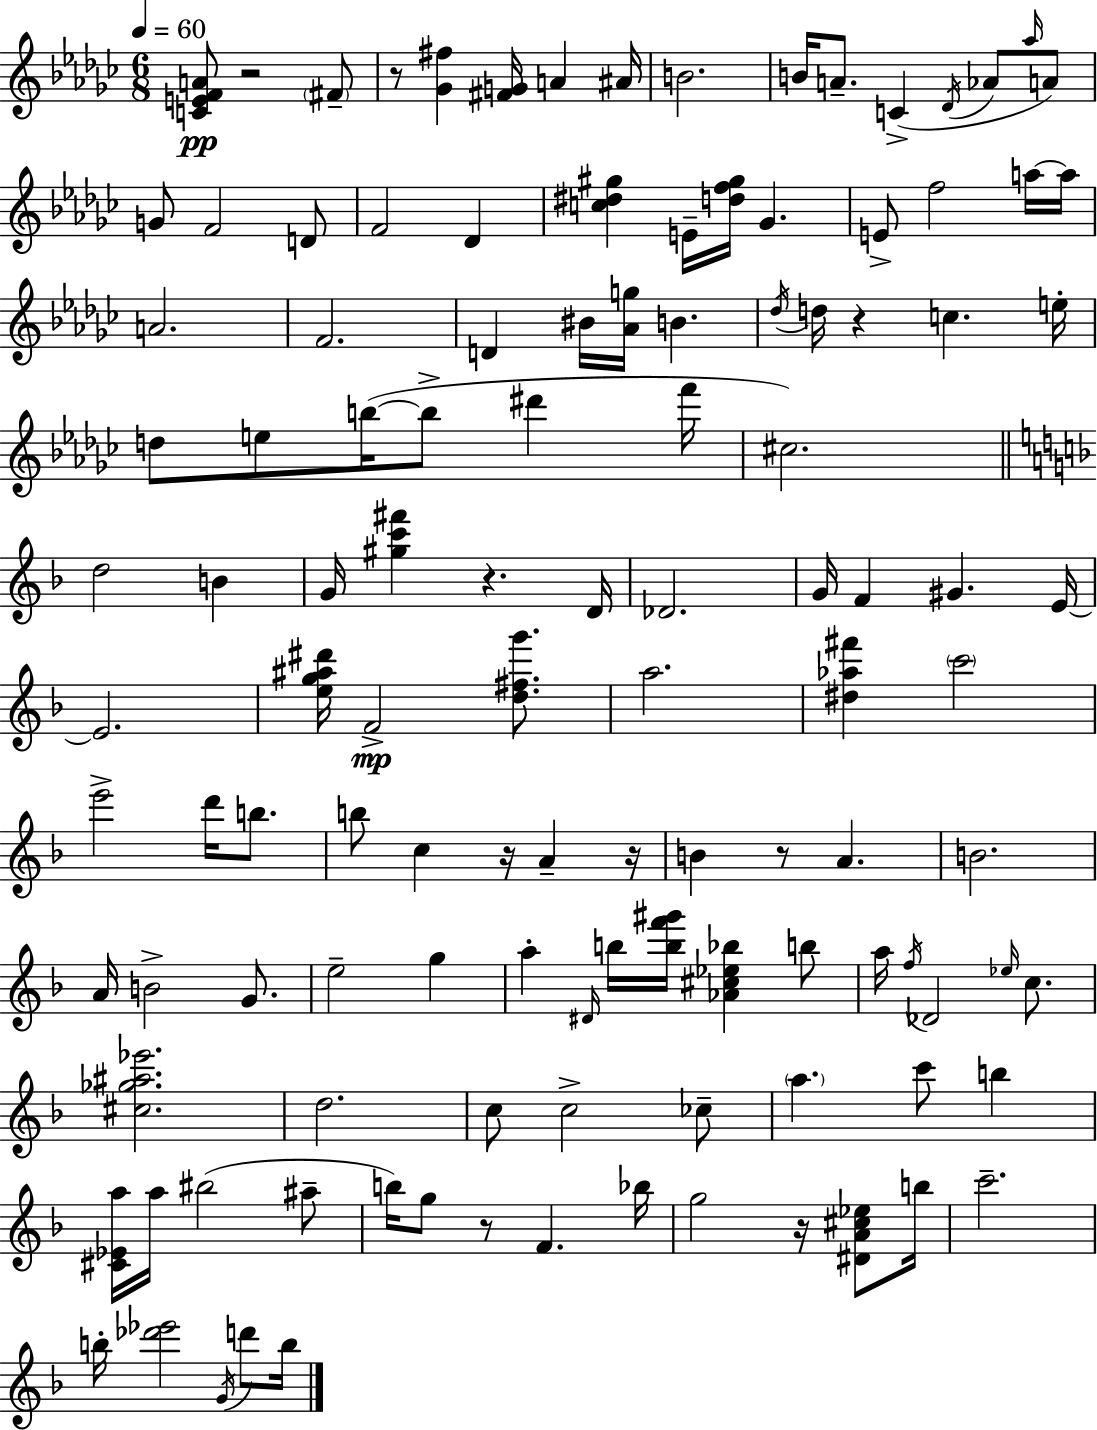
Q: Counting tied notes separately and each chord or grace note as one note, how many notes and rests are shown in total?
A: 120